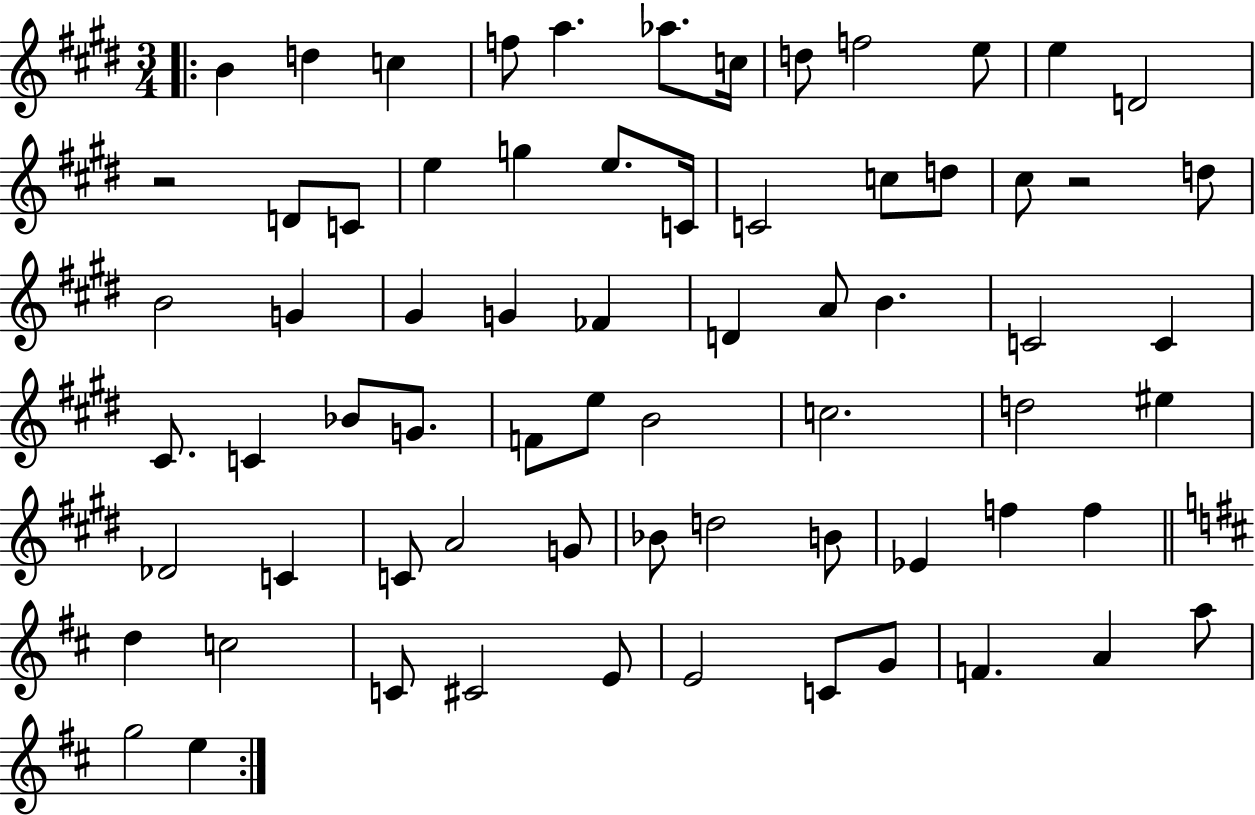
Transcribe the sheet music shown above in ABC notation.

X:1
T:
M:3/4
L:1/8
K:E
|: B2 =d2 =c2 | =f a3 _a3/2 =c/2 | =d =f4 e | e2 =D4 |
z4 =D =C | e2 =g2 e3/2 =C/2 | =C4 =c =d | c z4 =d |
B4 =G2 | G2 =G2 _F2 | =D2 A B3 | =C4 =C2 |
C3/2 =C2 _B =G3/2 | =F e B4 | =c6 | =d4 ^e2 |
_D4 =C2 | =C A4 =G | _B =d4 =B | _E2 =f2 =f2 ||
K:D
d2 =c4 | =C ^C4 E | E4 =C G | =F3 A2 a |
g4 e2 :|